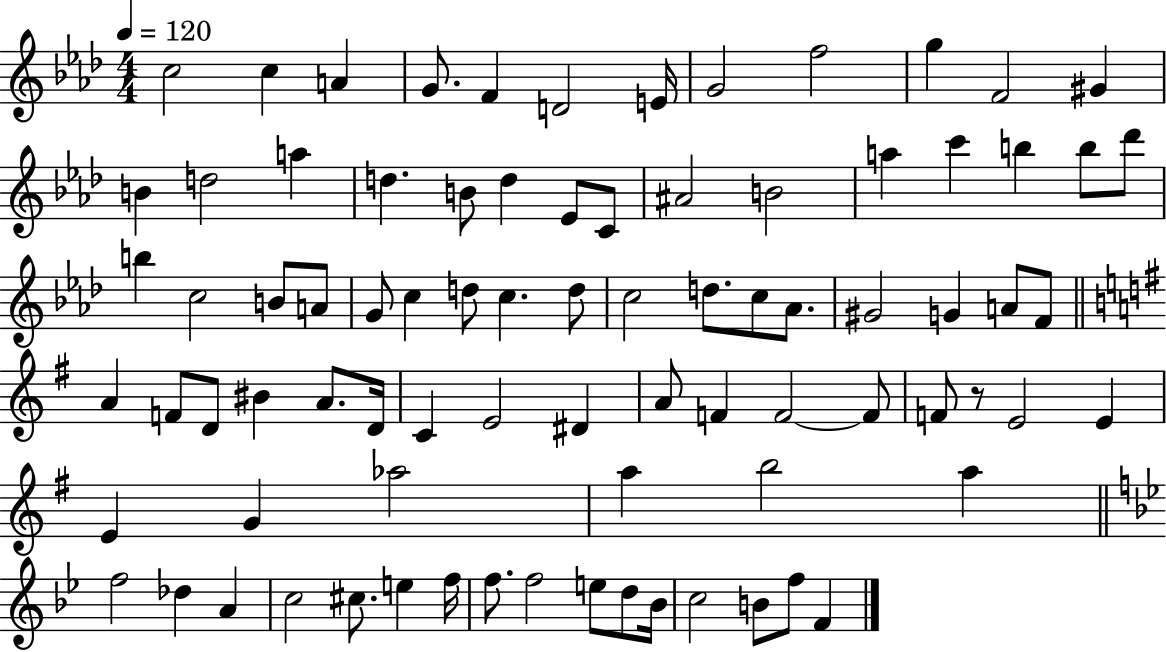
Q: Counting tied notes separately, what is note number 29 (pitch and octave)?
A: C5